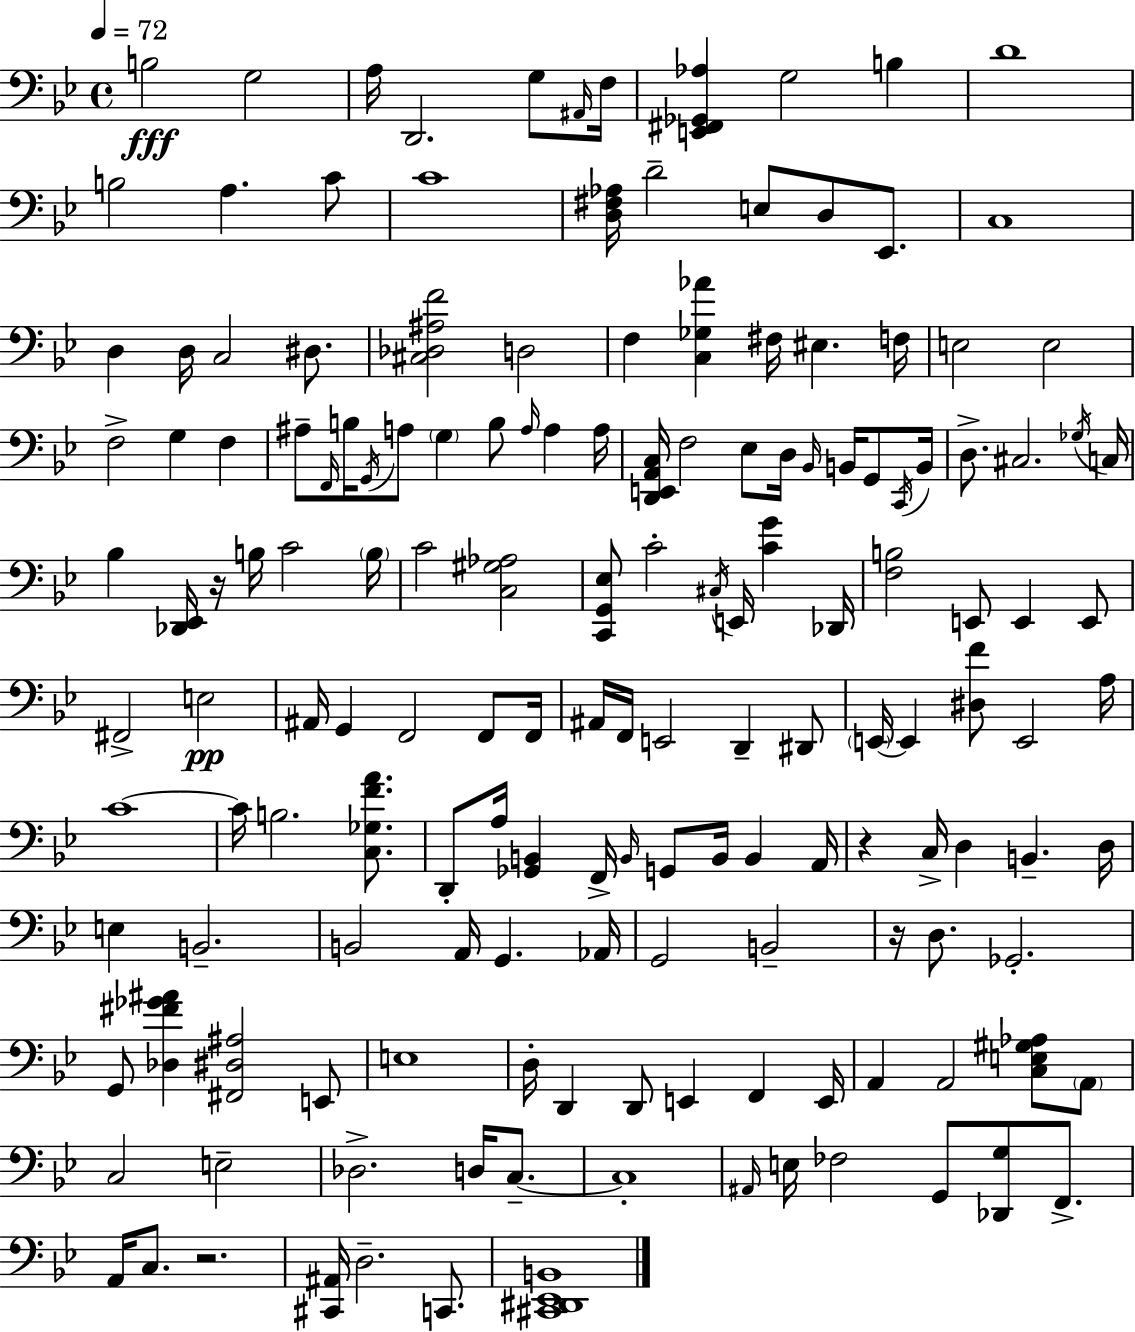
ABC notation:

X:1
T:
M:C
L:1/8
Q:1/4=72
K:Gm clef=bass
!fff!=B,4 G,4 | A,/2 D,,6 G, {^A,,/2} F,/2 | [=E,,^F,,_G,,_A,]2 =G,4 =B,2 | D8 |
=B,4 A,3 C | C8 | [D,^F,_A,]/2 !tenuto!D4 =E, D, _E,,3/2 | C,8 |
D,2 D,/2 C,4 ^D,3/2 | [^C,_D,^A,F]4 =D,4 | F,2 [C,_G,_A]2 ^F,/2 ^E,3 =F,/2 | =E,4 =E,4 |
!accent!F,4 G,2 F,2 | !tenuto!^A, {F,,/2} =B,/2 {/G,,/2} =A, G,2 =B, {=A,/2} =A,2 =A,/2 | [D,,=E,,A,,C,]/2 F,4 _E, D,/2 {B,,/2} =B,,/2 G,, {/C,,/2} =B,,/2 | !accent!D,3/2 ^C,6 {/_G,/2} =C,/2 |
B,2 [_D,,E,,]/2 z/2 =B,/2 C4 =B,/2 | C4 [C,^G,_A,]4 | [C,,G,,E,] .C4 {/^C,/2} =E,,/2 [=CG]2 _D,,/2 | [F,=B,]4 =E,, =E,,2 =E,, |
!accent!^F,,4 !pp!=E,4 | ^A,,/2 G,,2 F,,4 F,, F,,/2 | ^A,,/2 F,,/2 =E,,4 !tenuto!D,,2 ^D,, | =E,,/2- =E,,2 [^D,F] =E,,4 A,/2 |
C8- | C/2 =B,6 [C,_G,FA]3/2 | .D,, A,/2 [_G,,=B,,]2 !accent!F,,/2 {=B,,/2} =G,, =B,,/2 =B,,2 A,,/2 | z2 !accent!C,/2 D,2 !tenuto!=B,,3 D,/2 |
=E,2 !tenuto!=B,,6 | =B,,4 A,,/2 G,,3 _A,,/2 | G,,4 !tenuto!=B,,4 | z/2 D,3/2 ._G,,6 |
G,, [_D,^F_G^A]2 [^F,,^D,^A,]4 =E,, | =E,8 | .D,/2 D,,2 D,, =E,,2 F,,2 =E,,/2 | A,,2 A,,4 [C,=E,^G,_A,] =A,, |
C,4 !tenuto!=E,4 | !accent!_D,6 =D,/2 !tenuto!C,3/2- | .C,8 | {^A,,/2} =E,/2 _F,4 G,, [_D,,G,] !accent!=F,,3/2 |
A,,/2 C,3/2 z6 | [^C,,^A,,]/2 !tenuto!D,6 =C,,3/2 | [^C,,^D,,E,,=B,,]8 |]